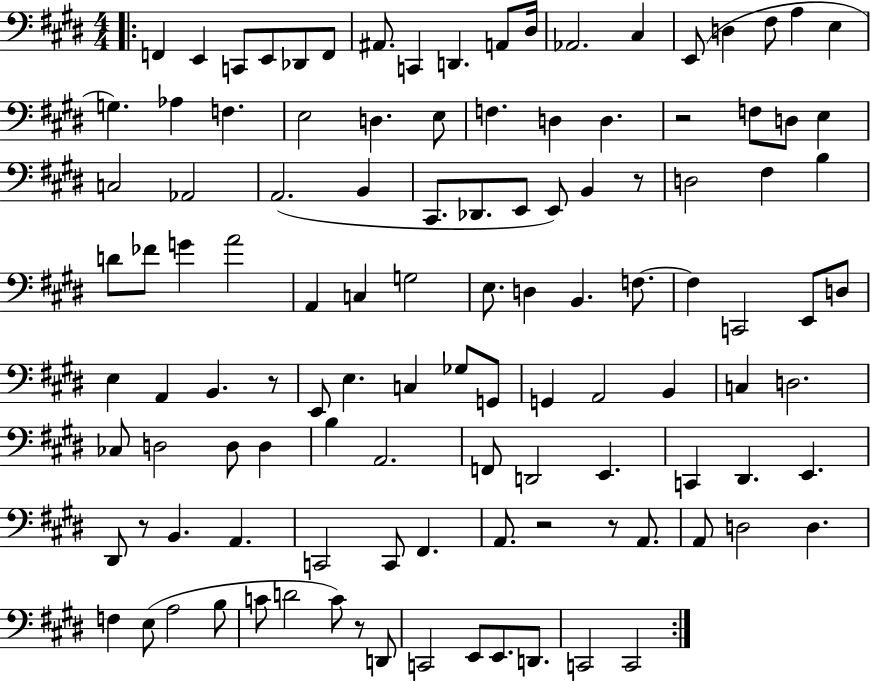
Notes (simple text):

F2/q E2/q C2/e E2/e Db2/e F2/e A#2/e. C2/q D2/q. A2/e D#3/s Ab2/h. C#3/q E2/e D3/q F#3/e A3/q E3/q G3/q. Ab3/q F3/q. E3/h D3/q. E3/e F3/q. D3/q D3/q. R/h F3/e D3/e E3/q C3/h Ab2/h A2/h. B2/q C#2/e. Db2/e. E2/e E2/e B2/q R/e D3/h F#3/q B3/q D4/e Fb4/e G4/q A4/h A2/q C3/q G3/h E3/e. D3/q B2/q. F3/e. F3/q C2/h E2/e D3/e E3/q A2/q B2/q. R/e E2/e E3/q. C3/q Gb3/e G2/e G2/q A2/h B2/q C3/q D3/h. Cb3/e D3/h D3/e D3/q B3/q A2/h. F2/e D2/h E2/q. C2/q D#2/q. E2/q. D#2/e R/e B2/q. A2/q. C2/h C2/e F#2/q. A2/e. R/h R/e A2/e. A2/e D3/h D3/q. F3/q E3/e A3/h B3/e C4/e D4/h C4/e R/e D2/e C2/h E2/e E2/e. D2/e. C2/h C2/h